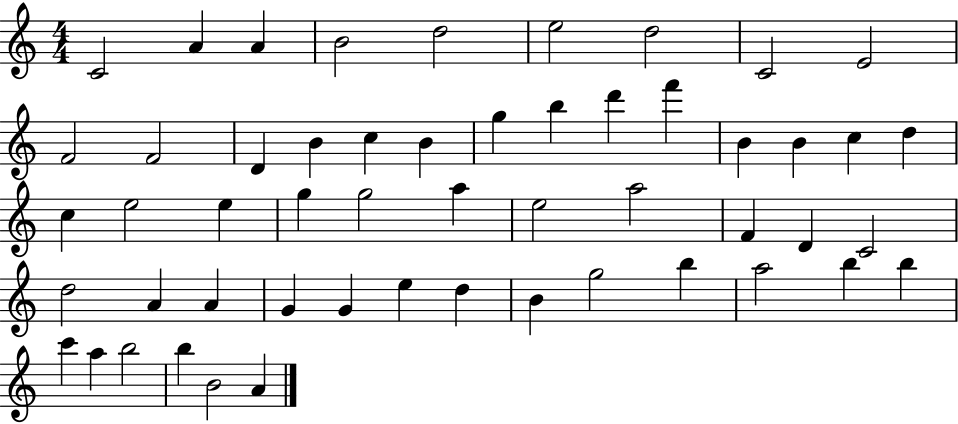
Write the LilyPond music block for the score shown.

{
  \clef treble
  \numericTimeSignature
  \time 4/4
  \key c \major
  c'2 a'4 a'4 | b'2 d''2 | e''2 d''2 | c'2 e'2 | \break f'2 f'2 | d'4 b'4 c''4 b'4 | g''4 b''4 d'''4 f'''4 | b'4 b'4 c''4 d''4 | \break c''4 e''2 e''4 | g''4 g''2 a''4 | e''2 a''2 | f'4 d'4 c'2 | \break d''2 a'4 a'4 | g'4 g'4 e''4 d''4 | b'4 g''2 b''4 | a''2 b''4 b''4 | \break c'''4 a''4 b''2 | b''4 b'2 a'4 | \bar "|."
}